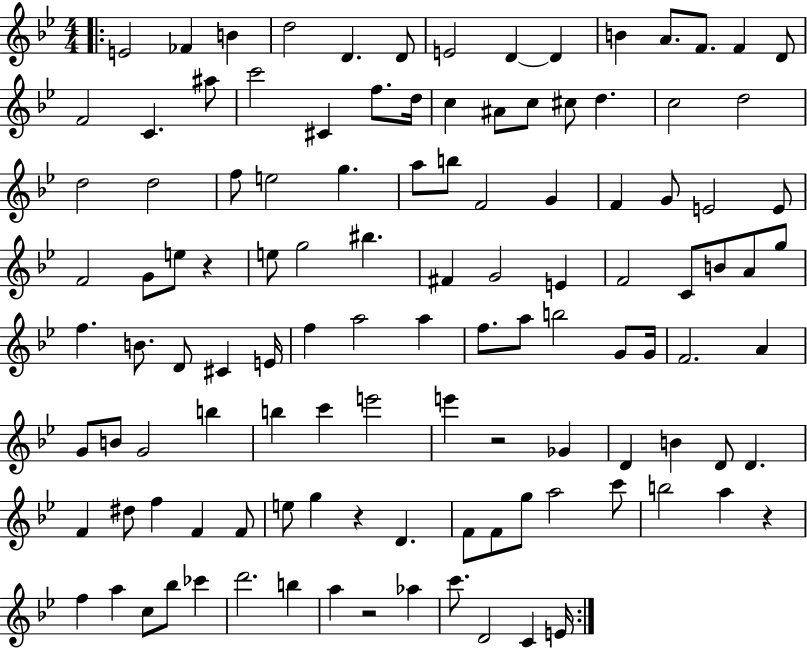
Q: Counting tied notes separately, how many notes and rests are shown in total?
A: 116